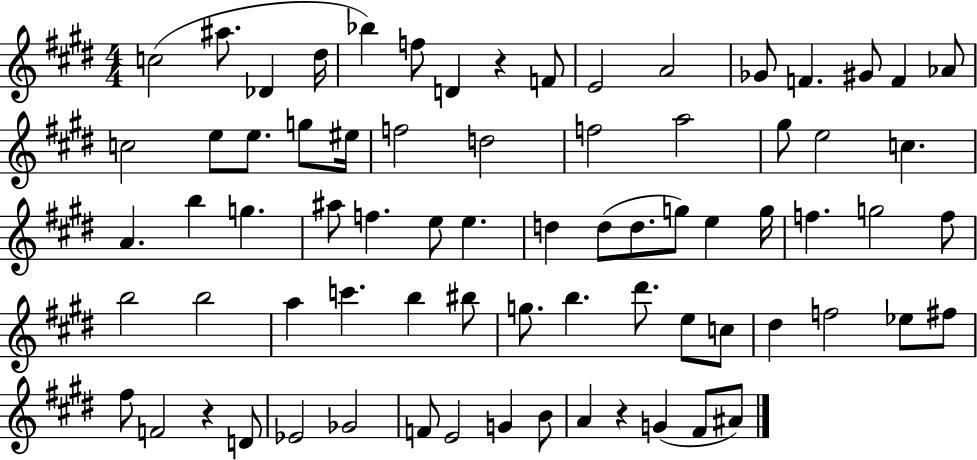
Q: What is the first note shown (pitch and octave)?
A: C5